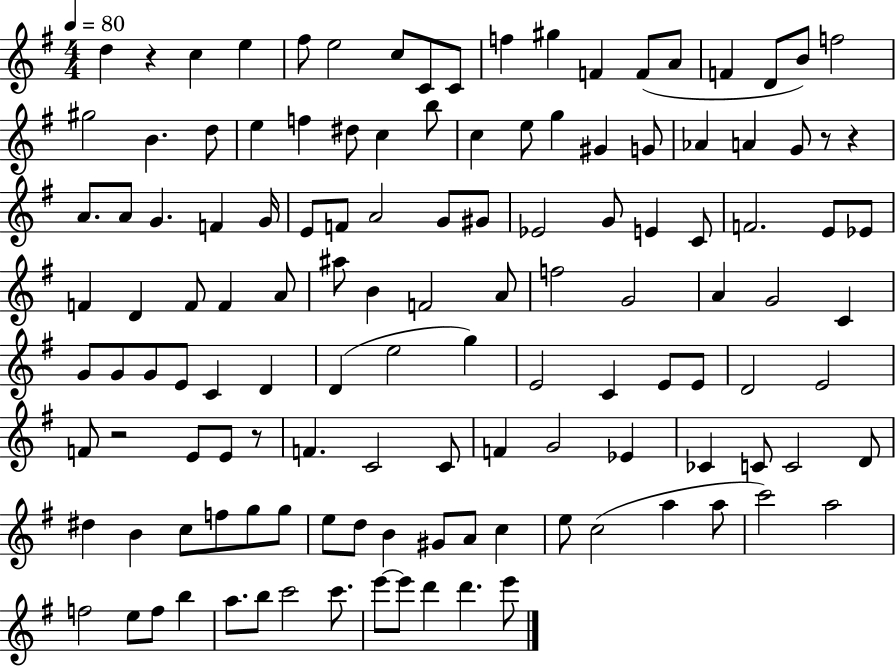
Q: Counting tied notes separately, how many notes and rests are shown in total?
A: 128